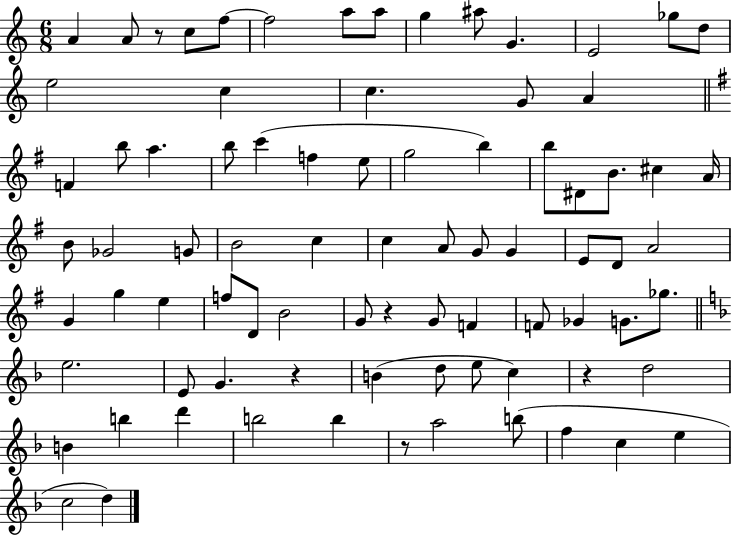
X:1
T:
M:6/8
L:1/8
K:C
A2 A z c f- | f4 a a | g2 ^a G3 | E4 _g d |
e4 c2 | c3 G A2 ||
K:Em
=F2 b a3 | b (c'2 =f2 e | g4 b2) | b ^D B3/2 ^c2 A/2 |
B _G4 =G | B4 c2 | c2 A G G2 | E D A4 |
G2 g2 e2 | =f D B4 | G z2 G =F2 | =F _G2 =G3/2 _g3/2 ||
K:F
e6 | E G3 z2 | (=B2 d e c2) | z2 d4 |
=B2 =b2 d'2 | =b4 =b2 | z a4 (=b | f2 c2 e2 |
c4 d2) |]